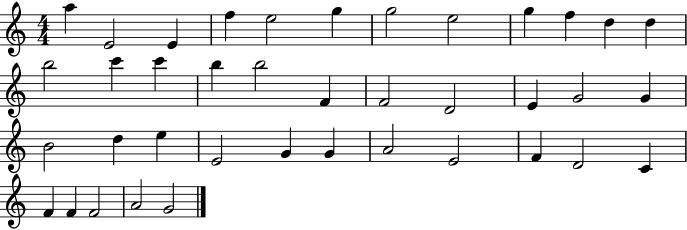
X:1
T:
M:4/4
L:1/8
K:C
a2 E4 E2 | f2 e4 g2 | g4 e4 | g2 f2 d2 d2 |
b4 c'2 c'2 | b2 b4 F2 | F4 D4 | E2 G4 G2 |
B4 d2 e2 | E4 G2 G2 | A4 E4 | F2 D4 C2 |
F2 F2 F4 | A4 G4 |]